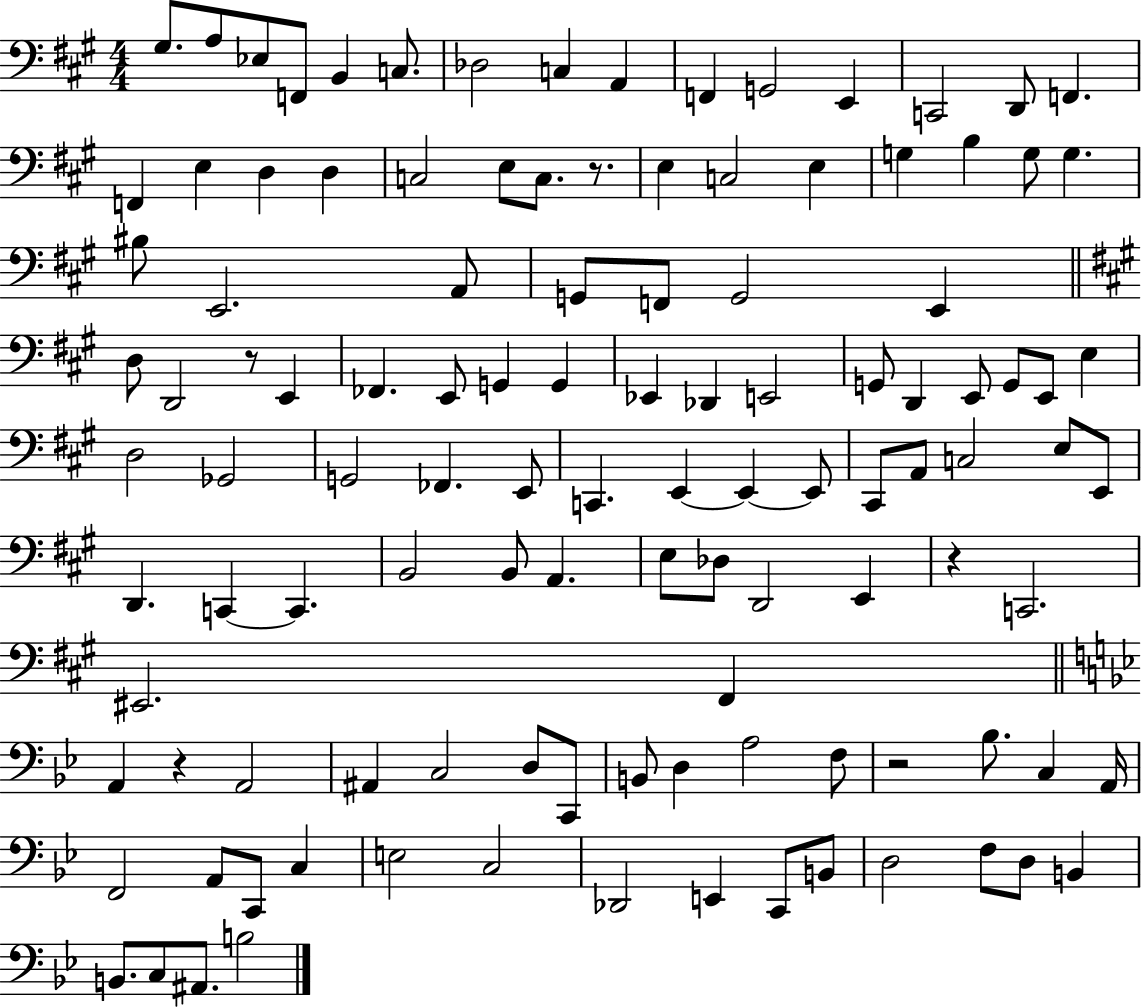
X:1
T:
M:4/4
L:1/8
K:A clef=bass
G,3/2 A, _E, =F,, B,,2 =C,3/2 | _D,4 =C,2 A,,2 | =F,,2 =G,,4 E,,2 | =C,,4 D,, =F,,3 |
=F,,2 E,2 D,2 D,2 | =C,4 E, =C,3/2 z3/2 | E,2 =C,4 E,2 | =G,2 B,2 =G, =G,3 |
^B, E,,6 A,, | =G,, =F,, =G,,4 E,,2 ||
K:A clef=bass
D, D,,4 z E,,2 | _F,,3 E,, =G,,2 =G,,2 | _E,,2 _D,,2 =E,,4 | =G,, D,,2 E,, =G,, E,, E,2 |
D,4 _G,,4 | =G,,4 _F,,3 E,, | =C,,3 E,,2- E,,2- E,, | C,, A,, =C,4 E, E,, |
D,,3 =C,,2- =C,,3 | B,,4 B,, A,,3 | E, _D, =D,,4 E,,2 | z2 =C,,6 |
^E,,6 F,,2 ||
K:Bb clef=bass
A,,2 z2 A,,4 | ^A,,2 C,4 D, C,, | =B,, D,2 A,4 F, | z4 B,3/2 C,2 A,,/2 |
F,,4 A,, C,, C,2 | =E,4 C,4 | _D,,4 =E,,2 C,, =B,, | D,4 F, D, =B,,2 |
=B,,3/2 C, ^A,,3/2 =B,4 |]